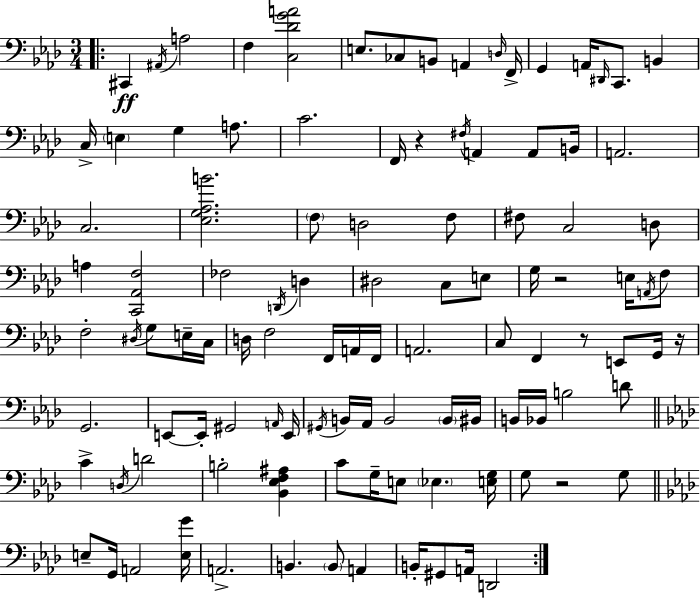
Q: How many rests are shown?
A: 5